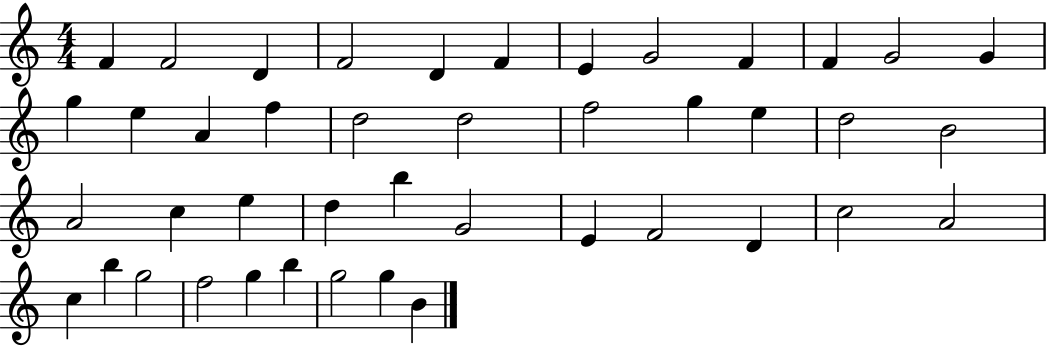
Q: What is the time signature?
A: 4/4